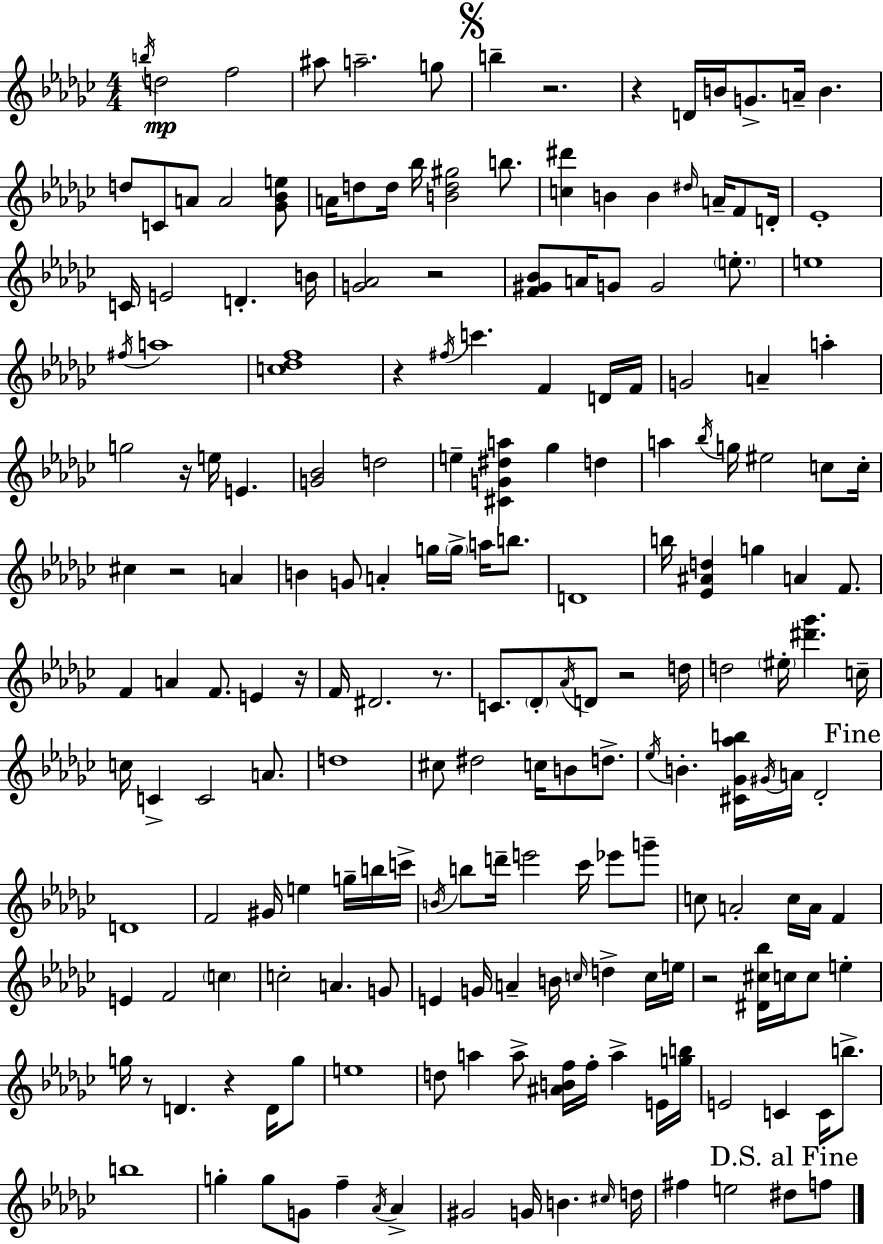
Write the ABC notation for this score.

X:1
T:
M:4/4
L:1/8
K:Ebm
{/=b/2} !mp!=d4 f4 | ^a !tenuto!=a6 =g !segno!| !tenuto!=b2 z6 | z2 =D/2 =B/2 !accent!=G3/2 !tenuto!=A/2 =B3 |
=d =C =A =A4 [GB=e] | =A/2 =d =d/2 b/2 [=B=d^g]4 =b3/2 | [=c^d']2 =B2 =B2 {^d/2} !tenuto!=A/2 F .=D/2 | .E8 |
=C/2 =E4 .=D3 =B/2 | [=GA]4 z4 | [F^GB] =A/2 =G =G4 .=e3/2 | =e8 |
{/^f/2} =a8 | [=cdf]8 | z2 {/^f/2} =c'3 =F2 =D/2 =F/2 | =G4 !tenuto!=A2 .=a2 |
=g4 z/2 =e/2 =E3 | [=GB]4 =d4 | !tenuto!=e2 [^C=G^d=a]2 _g2 =d2 | =a2 {/b/2} =g/2 ^e4 =c .=c/2 |
^c2 z4 =A2 | =B2 =G .=A2 =g/2 !accent!=g/2 =a/2 =b3/2 | =D8 | =b/2 [E^A=d]2 =g2 =A2 F3/2 |
F2 =A2 F3/2 =E2 z/2 | F/2 ^D6 z3/2 | =C3/2 .D {/A/2} =D z4 =d/2 | =d4 .^e/2 [^d'g']3 !tenuto!=c/2 |
=c/2 !accent!=C2 =C4 =A3/2 | =d8 | ^c ^d4 =c/2 =B !accent!=d3/2 | {/e/2} .=B3 [^CGa=b]/2 {/^G/2} =A/2 .D4 "^Fine"|
=D8 | F4 ^G/2 =e2 !tenuto!=g/2 =b/2 !accent!=c'/2 | {/=B/2} =b !tenuto!=d'/2 =e'4 c'/2 _e' !tenuto!=g' | =c .=A4 =c/2 =A/2 F2 |
=E2 F4 =c2 | .=c4 =A3 =G | =E2 =G/2 !tenuto!=A2 =B/2 {=c/2} !accent!=d2 =c/2 =e/2 | z4 [^D^cb]/2 =c/2 =c .=e2 |
=g/2 z =D3 z2 =D/2 =g | =e8 | =d =a2 !accent!=a [^A=Bf]/2 .f/2 !accent!=a2 =E/2 [=g=b]/2 | =E4 =C2 =C/2 !accent!=b3/2 |
=b8 | .=g2 =g =G !tenuto!f2 {/A/2} !accent!A2 | ^G4 =G/2 =B3 {^c/2} =d/2 | ^f2 =e4 ^d =f "^D.S. al Fine"|]